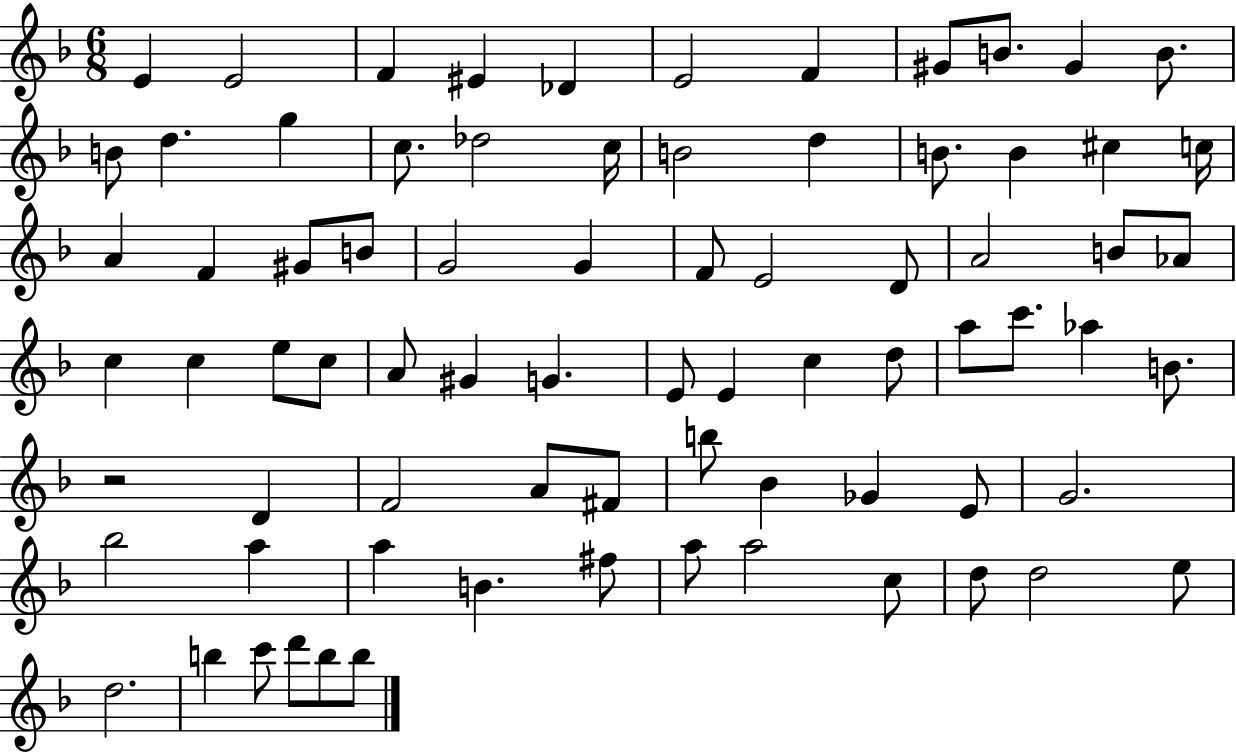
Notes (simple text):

E4/q E4/h F4/q E#4/q Db4/q E4/h F4/q G#4/e B4/e. G#4/q B4/e. B4/e D5/q. G5/q C5/e. Db5/h C5/s B4/h D5/q B4/e. B4/q C#5/q C5/s A4/q F4/q G#4/e B4/e G4/h G4/q F4/e E4/h D4/e A4/h B4/e Ab4/e C5/q C5/q E5/e C5/e A4/e G#4/q G4/q. E4/e E4/q C5/q D5/e A5/e C6/e. Ab5/q B4/e. R/h D4/q F4/h A4/e F#4/e B5/e Bb4/q Gb4/q E4/e G4/h. Bb5/h A5/q A5/q B4/q. F#5/e A5/e A5/h C5/e D5/e D5/h E5/e D5/h. B5/q C6/e D6/e B5/e B5/e